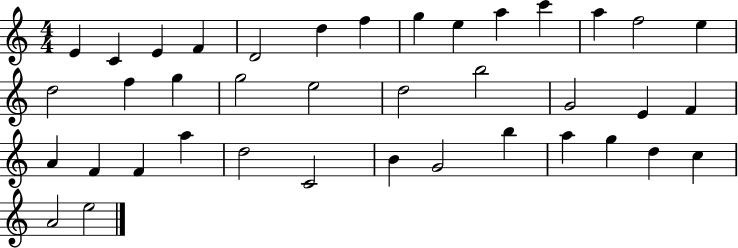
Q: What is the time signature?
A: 4/4